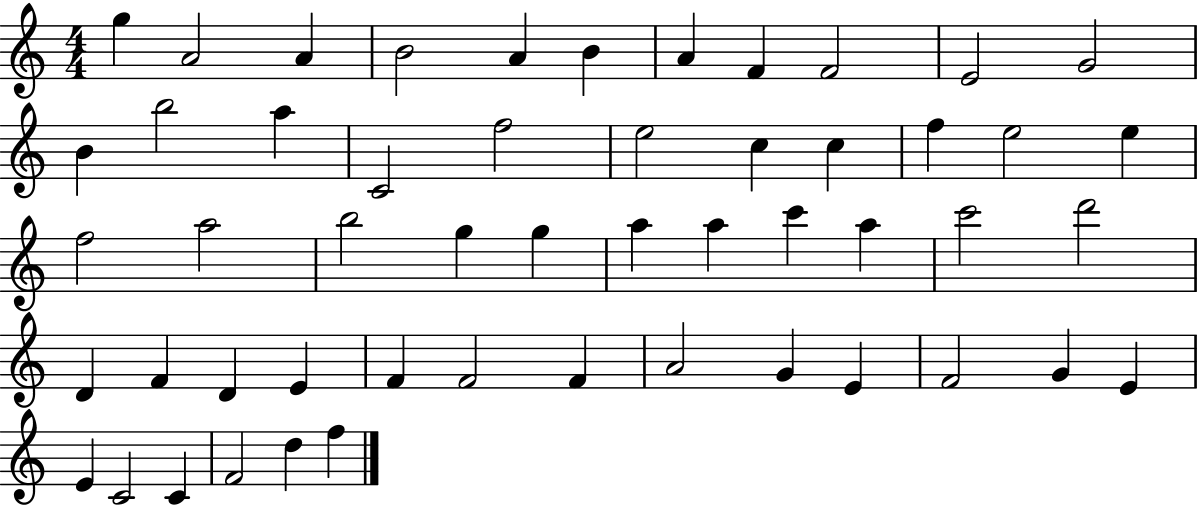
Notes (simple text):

G5/q A4/h A4/q B4/h A4/q B4/q A4/q F4/q F4/h E4/h G4/h B4/q B5/h A5/q C4/h F5/h E5/h C5/q C5/q F5/q E5/h E5/q F5/h A5/h B5/h G5/q G5/q A5/q A5/q C6/q A5/q C6/h D6/h D4/q F4/q D4/q E4/q F4/q F4/h F4/q A4/h G4/q E4/q F4/h G4/q E4/q E4/q C4/h C4/q F4/h D5/q F5/q